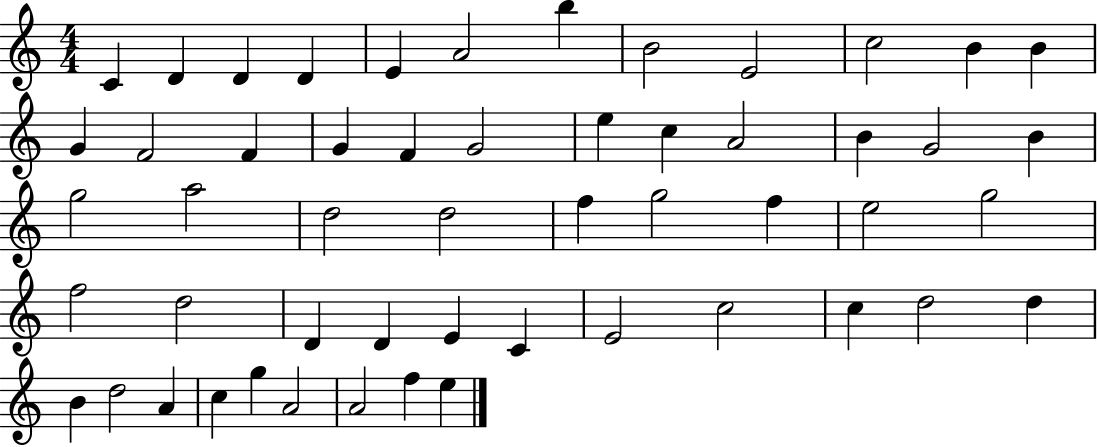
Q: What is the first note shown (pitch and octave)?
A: C4